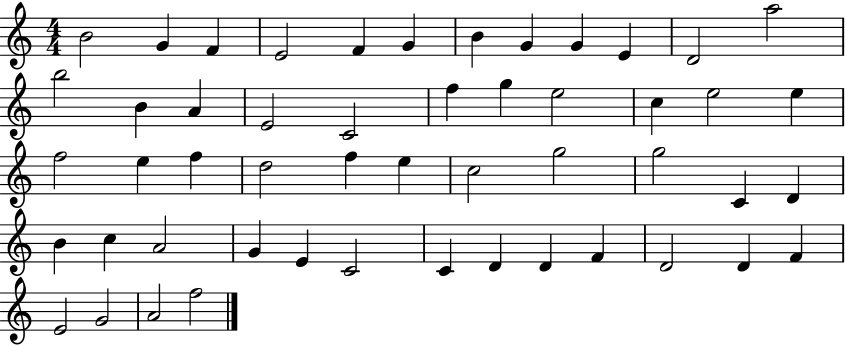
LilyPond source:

{
  \clef treble
  \numericTimeSignature
  \time 4/4
  \key c \major
  b'2 g'4 f'4 | e'2 f'4 g'4 | b'4 g'4 g'4 e'4 | d'2 a''2 | \break b''2 b'4 a'4 | e'2 c'2 | f''4 g''4 e''2 | c''4 e''2 e''4 | \break f''2 e''4 f''4 | d''2 f''4 e''4 | c''2 g''2 | g''2 c'4 d'4 | \break b'4 c''4 a'2 | g'4 e'4 c'2 | c'4 d'4 d'4 f'4 | d'2 d'4 f'4 | \break e'2 g'2 | a'2 f''2 | \bar "|."
}